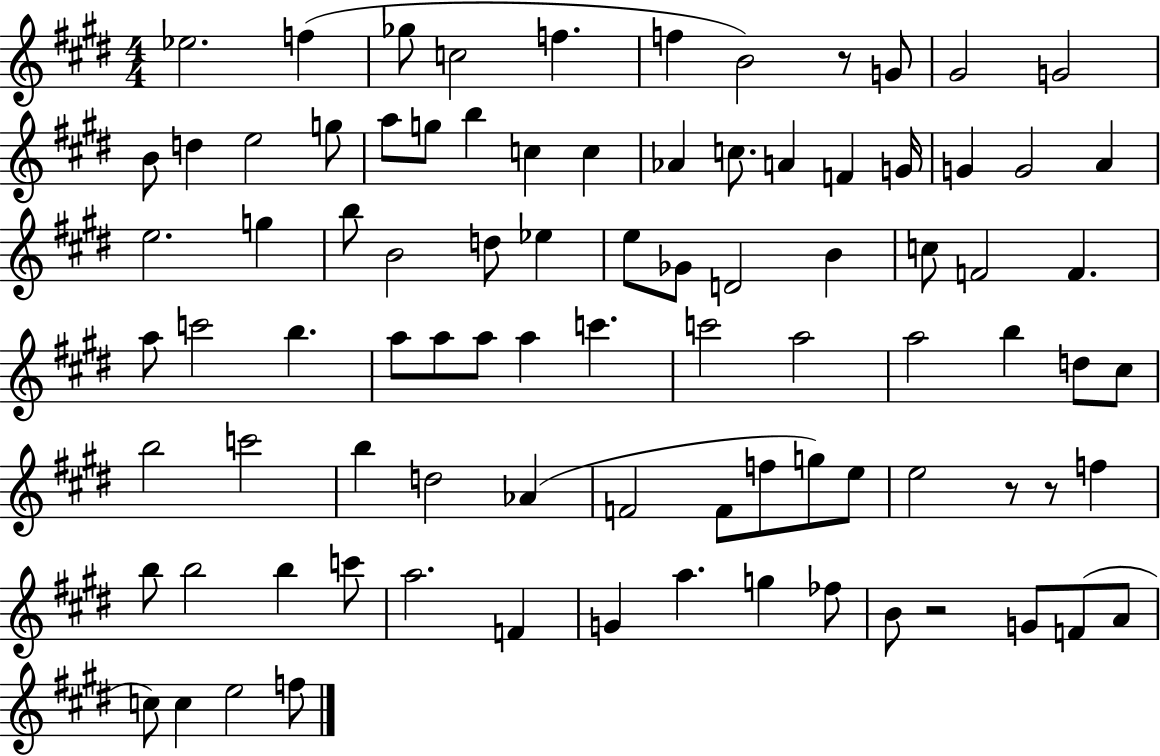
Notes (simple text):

Eb5/h. F5/q Gb5/e C5/h F5/q. F5/q B4/h R/e G4/e G#4/h G4/h B4/e D5/q E5/h G5/e A5/e G5/e B5/q C5/q C5/q Ab4/q C5/e. A4/q F4/q G4/s G4/q G4/h A4/q E5/h. G5/q B5/e B4/h D5/e Eb5/q E5/e Gb4/e D4/h B4/q C5/e F4/h F4/q. A5/e C6/h B5/q. A5/e A5/e A5/e A5/q C6/q. C6/h A5/h A5/h B5/q D5/e C#5/e B5/h C6/h B5/q D5/h Ab4/q F4/h F4/e F5/e G5/e E5/e E5/h R/e R/e F5/q B5/e B5/h B5/q C6/e A5/h. F4/q G4/q A5/q. G5/q Fb5/e B4/e R/h G4/e F4/e A4/e C5/e C5/q E5/h F5/e